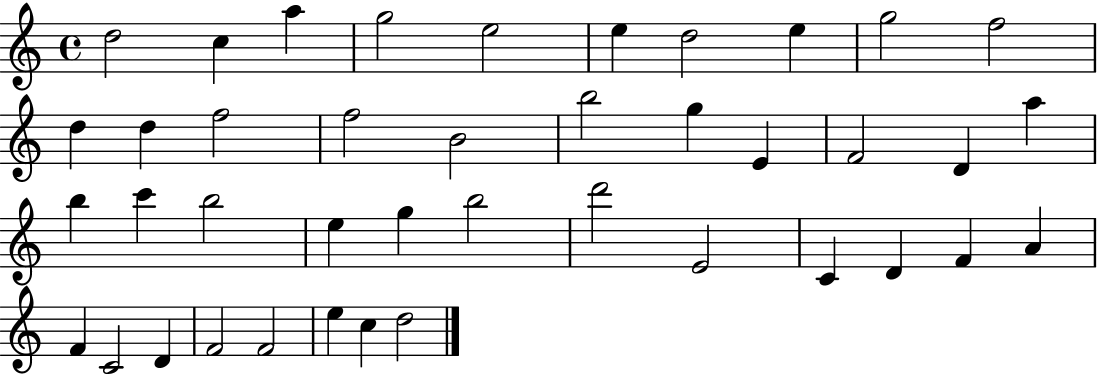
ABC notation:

X:1
T:
M:C
L:1/8
K:C
d4 c2 a2 | g4 e4 | e2 d4 e2 | g4 f4 |
d2 d2 f4 | f4 B4 | b4 g2 E2 | F4 D2 a2 |
b2 c'2 b4 | e2 g2 b4 | d'4 E4 | C2 D2 F2 A2 |
F2 C4 D2 | F4 F4 | e2 c2 d4 |]